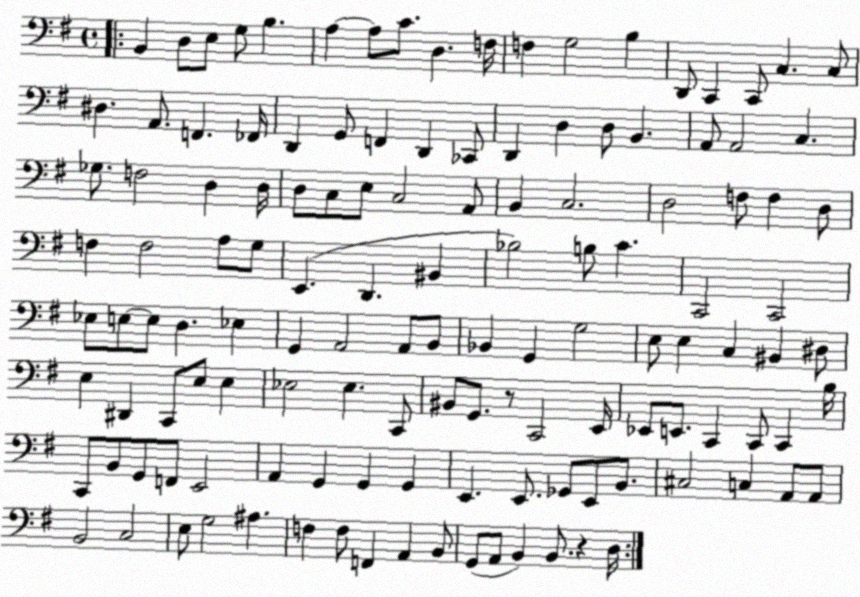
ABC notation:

X:1
T:
M:C
L:1/8
K:G clef=bass
|: B,,2 D, E, G, B,3 | A,2- A, C3/2 D,3 =F,/2 | =F,2 G,4 B,2 | D,, C,,2 C,, C,3 C, |
^D,3 A,,3/2 =F,,3 _F,,/2 | D,,2 G,, =F,,2 D,,2 _C,, | D,,2 D,2 D, B,,3 | A,, A,,4 C,3 |
_G,3/2 =F,4 D,2 D,/2 | D, C, E, C,4 A,, | B,,2 C,6 | D,4 =F, =F,2 D, |
=F,2 =F,4 A, G, | (E,,3 D,,3 ^B,,2 | _B,4) =B, C3 | C,,4 C,,4 |
_E, =E,- =E, D,3 _E,2 | G,,2 A,,4 A,, B,, | _B,,2 G,,2 G,4 | E, E,2 C,2 ^B,,2 ^D, |
E,2 ^D,,2 C,, E, E,2 | _E,4 _E,3 C,, | ^B,, G,,3/2 z C,,4 E,,/2 | _E,, =E,,3/2 C,,2 C,, C,,2 B,/2 |
C,, B,, G,, =F,, E,,4 | A,,2 G,,2 G,,2 G,,2 | E,,3 E,,3/2 _G,, E,, B,,3/2 | ^C,4 =C,2 A,, A,, |
B,,4 C,4 | E, G,4 ^A,3 | =F,2 =F, =F,,2 A,,2 B,, | (G,, A,, B,,2) B,,3/2 z2 D,/2 :|